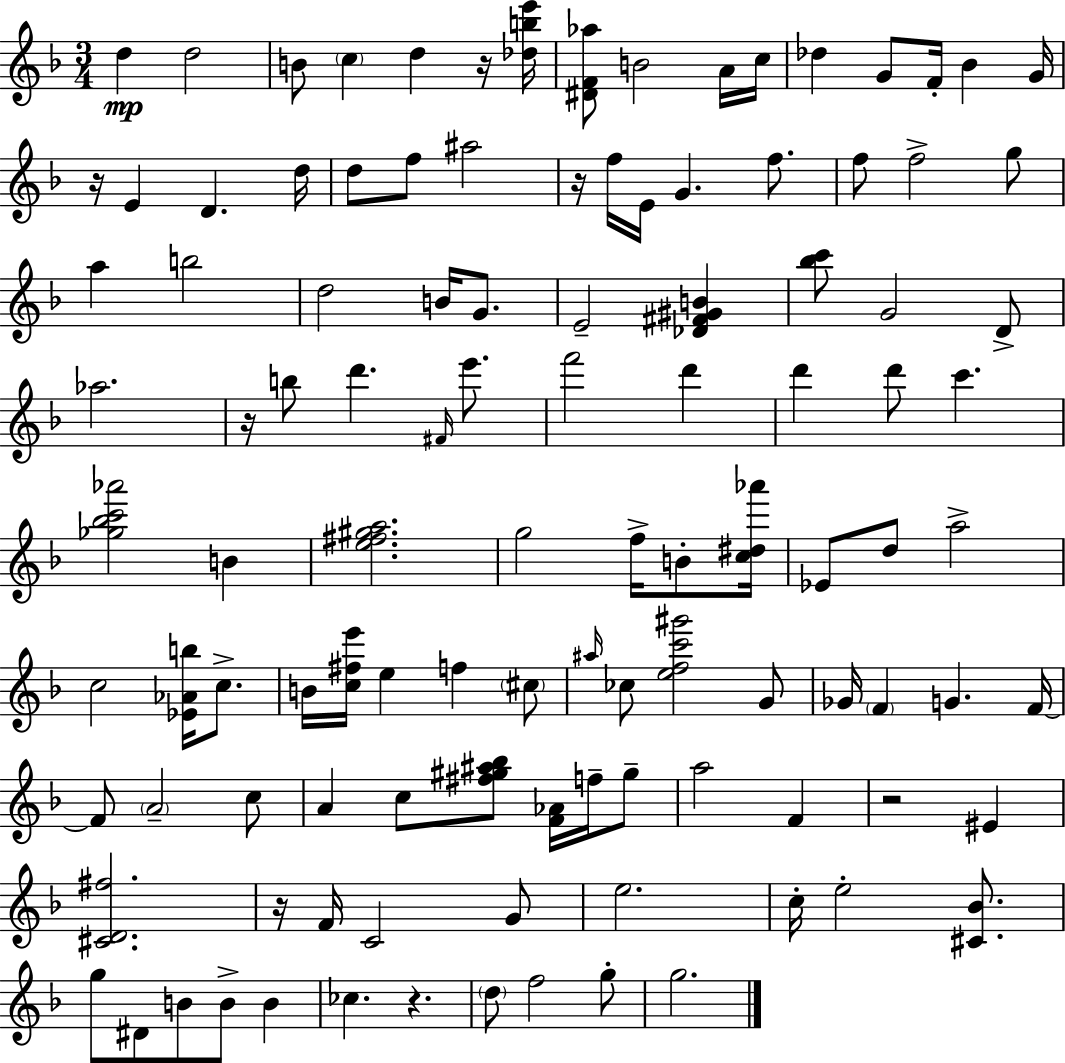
D5/q D5/h B4/e C5/q D5/q R/s [Db5,B5,E6]/s [D#4,F4,Ab5]/e B4/h A4/s C5/s Db5/q G4/e F4/s Bb4/q G4/s R/s E4/q D4/q. D5/s D5/e F5/e A#5/h R/s F5/s E4/s G4/q. F5/e. F5/e F5/h G5/e A5/q B5/h D5/h B4/s G4/e. E4/h [Db4,F#4,G#4,B4]/q [Bb5,C6]/e G4/h D4/e Ab5/h. R/s B5/e D6/q. {F#4/s} E6/e. F6/h D6/q D6/q D6/e C6/q. [Gb5,Bb5,C6,Ab6]/h B4/q [E5,F#5,G#5,A5]/h. G5/h F5/s B4/e [C5,D#5,Ab6]/s Eb4/e D5/e A5/h C5/h [Eb4,Ab4,B5]/s C5/e. B4/s [C5,F#5,E6]/s E5/q F5/q C#5/e {A#5/s} Cb5/e [E5,F5,C6,G#6]/h G4/e Gb4/s F4/q G4/q. F4/s F4/e A4/h C5/e A4/q C5/e [F#5,G#5,A#5,Bb5]/e [F4,Ab4]/s F5/s G#5/e A5/h F4/q R/h E#4/q [C#4,D4,F#5]/h. R/s F4/s C4/h G4/e E5/h. C5/s E5/h [C#4,Bb4]/e. G5/e D#4/e B4/e B4/e B4/q Cb5/q. R/q. D5/e F5/h G5/e G5/h.